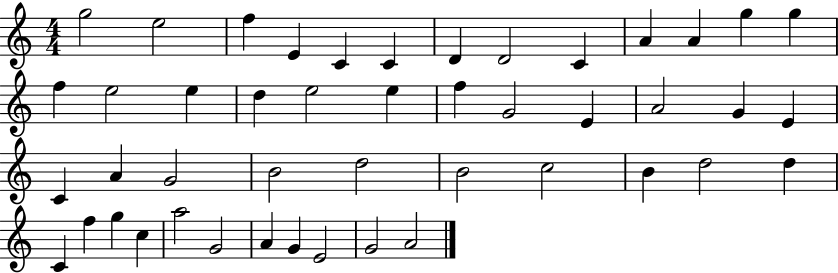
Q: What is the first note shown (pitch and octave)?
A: G5